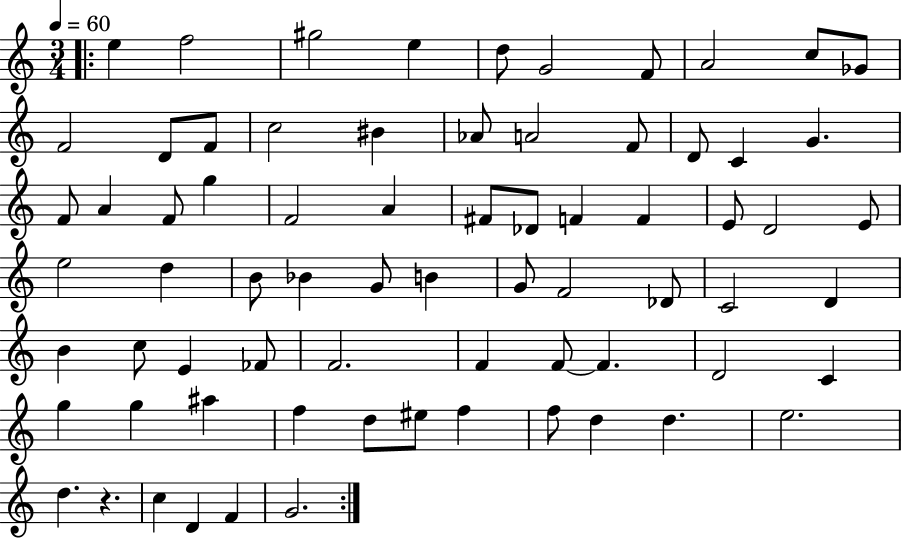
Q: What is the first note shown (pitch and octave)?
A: E5